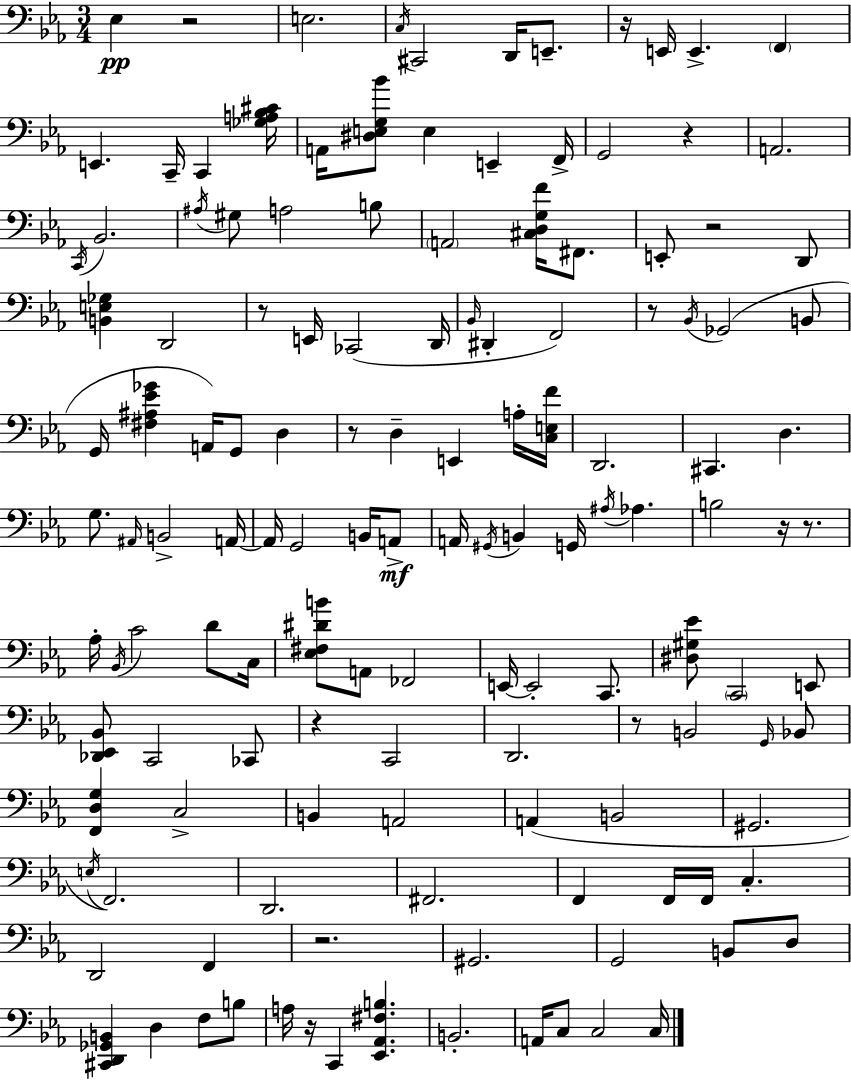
{
  \clef bass
  \numericTimeSignature
  \time 3/4
  \key ees \major
  ees4\pp r2 | e2. | \acciaccatura { c16 } cis,2 d,16 e,8.-- | r16 e,16 e,4.-> \parenthesize f,4 | \break e,4. c,16-- c,4 <ges a bes cis'>16 | a,16 <dis e g bes'>8 e4 e,4-- f,16-> | g,2 r4 | a,2. | \break \acciaccatura { c,16 } bes,2. | \acciaccatura { ais16 } gis8 a2 b8 | \parenthesize a,2 <cis d g f'>16 fis,8. | e,8-. r2 d,8 | \break <b, e ges>4 d,2 | r8 e,16 ces,2( d,16 | \grace { bes,16 } dis,4-. f,2) | r8 \acciaccatura { bes,16 }( ges,2 b,8 | \break g,16 <fis ais ees' ges'>4 a,16) g,8 d4 | r8 d4-- e,4 a16-. <c e f'>16 | d,2. | cis,4. d4. | \break g8. \grace { ais,16 } b,2-> a,16~ | a,16 g,2 b,16 a,8->\mf | a,16 \acciaccatura { gis,16 } b,4 g,16 \acciaccatura { ais16 } aes4. | b2 r16 r8. | \break aes16-. \acciaccatura { bes,16 } c'2 d'8 c16 | <ees fis dis' b'>8 a,8 fes,2 | e,16~ e,2-. c,8. | <dis gis ees'>8 \parenthesize c,2 e,8 | \break <des, ees, bes,>8 c,2 ces,8 | r4 c,2 | d,2. | r8 b,2 \grace { g,16 } bes,8 | \break <f, d g>4 c2-> | b,4 a,2 | a,4( b,2 | gis,2. | \break \acciaccatura { e16 } f,2.) | d,2. | fis,2. | f,4 f,16 f,16 c4.-. | \break d,2 f,4 | r2. | gis,2. | g,2 b,8 d8 | \break <cis, d, ges, b,>4 d4 f8 b8 | a16 r16 c,4 <ees, aes, fis b>4. | b,2.-. | a,16 c8 c2 c16 | \break \bar "|."
}